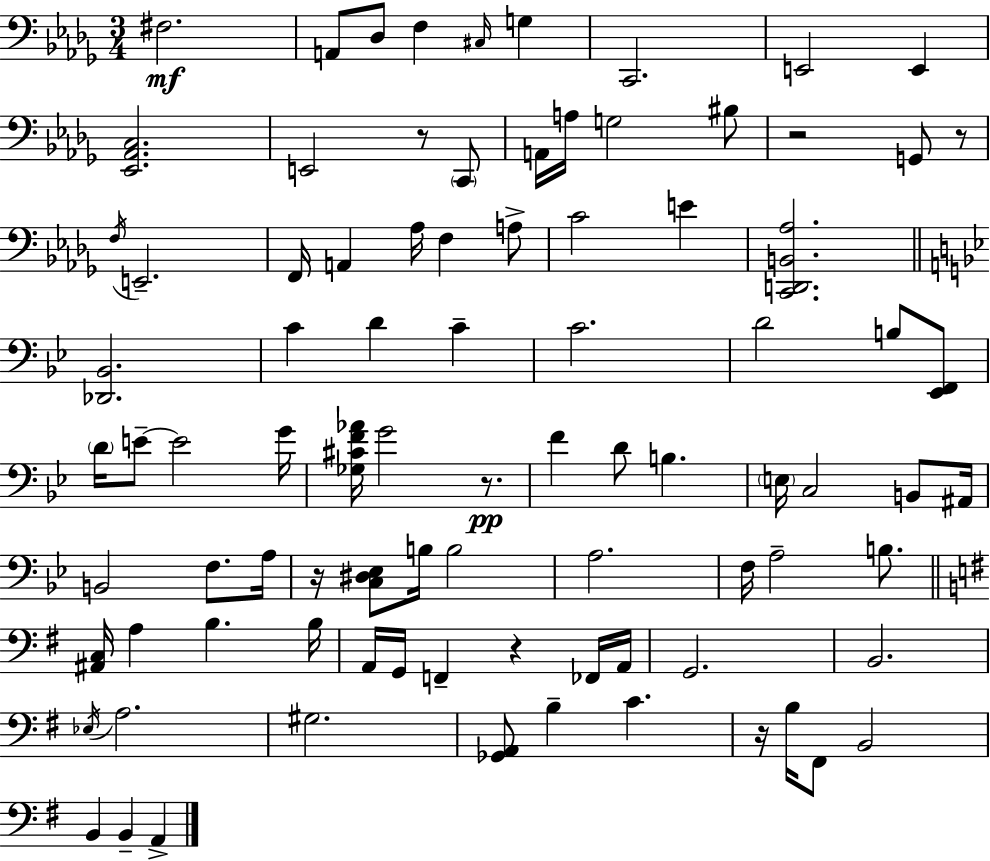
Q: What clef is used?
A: bass